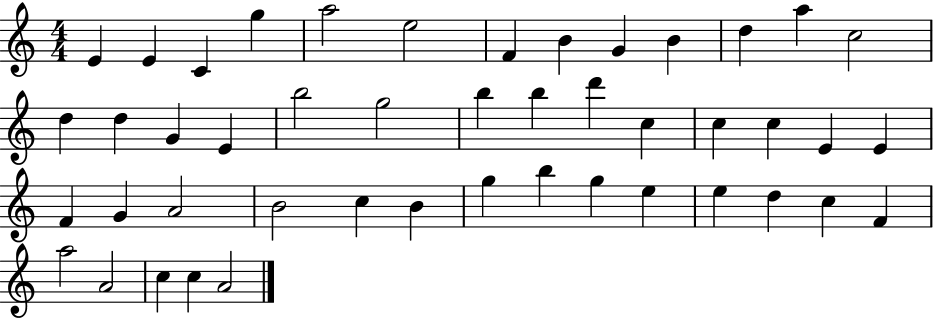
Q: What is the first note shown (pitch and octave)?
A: E4